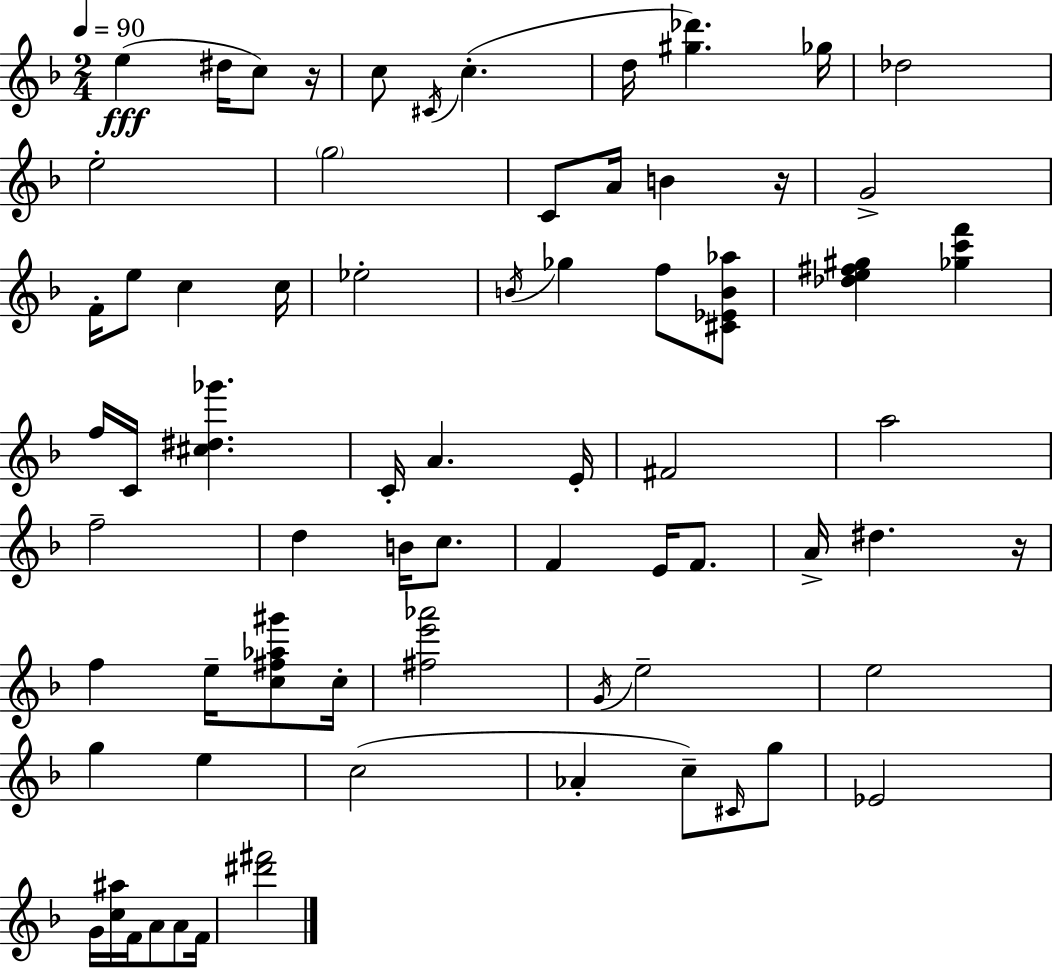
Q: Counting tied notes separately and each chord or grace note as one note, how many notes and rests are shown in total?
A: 70